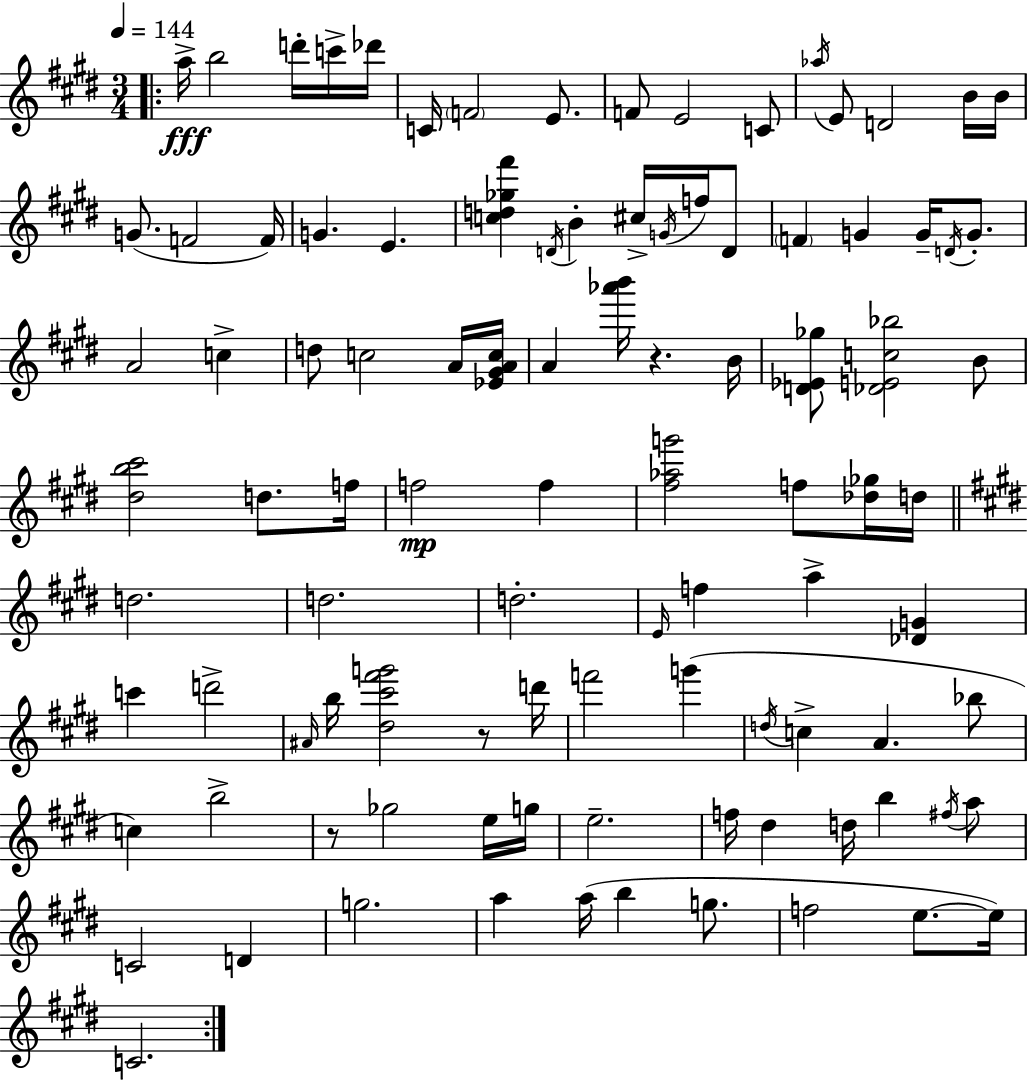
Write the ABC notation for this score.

X:1
T:
M:3/4
L:1/8
Q:1/4=144
K:E
|: !fff!!accent!a/2 b4 .=d'/2 !accent!=c'/2 _d'/2 | =C/2 =F4 E3/2 | =F E4 =C | {/_a/2} E =D4 B/2 B/2 |
(=G3/2 =F4 =F/2) | =G3 E3 | [=c=d_gf']2 {/=D/2} .B2 !accent!^c/2 {/=G/2} =f/2 =D | =F2 =G2 !tenuto!=G/2 {/=D/2} .=G3/2 |
A4 !accent!=c2 | =d =c4 A/2 [_EGA=c]/2 | A2 [_a'b']/2 z3 B/2 | [=D_E_g] [_D=E=c_b]4 =B |
[dbc']4 =d3/2 =f/2 | !mp!=f4 =f2 | [f_a=g']4 =f [_d_g]/2 =d/2 ||
K:E
=d6 | =d6 | .=d6 | {E/2} =f2 !accent!a2 [_D=G]2 |
=c'2 !accent!=d'4 | {^A/2} b/2 [dc'f'=g']4 z =d'/2 | =f'4 (=g'2 | {/=d/2} !accent!=c2 A3 _b |
=c2) !accent!b4 | z _g4 e/2 =g/2 | !tenuto!e6 | =f/2 d2 =d/2 b2 {/^f/2} a |
=C4 =D2 | =g6 | a2 (a/2 b2 =g3/2 | =f4 e3/2- e/2) |
=C6 :|